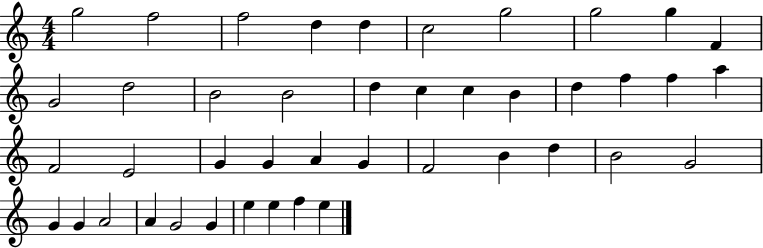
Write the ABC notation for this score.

X:1
T:
M:4/4
L:1/8
K:C
g4 f4 | f4 d2 d2 | c4 g4 | g4 g2 F2 |
G4 d4 | B4 B4 | d2 c2 c2 B2 | d2 f2 f2 a2 |
F4 E4 | G2 G2 A2 G2 | F4 B2 d2 | B4 G4 |
G2 G2 A4 | A2 G4 G2 | e2 e2 f2 e2 |]